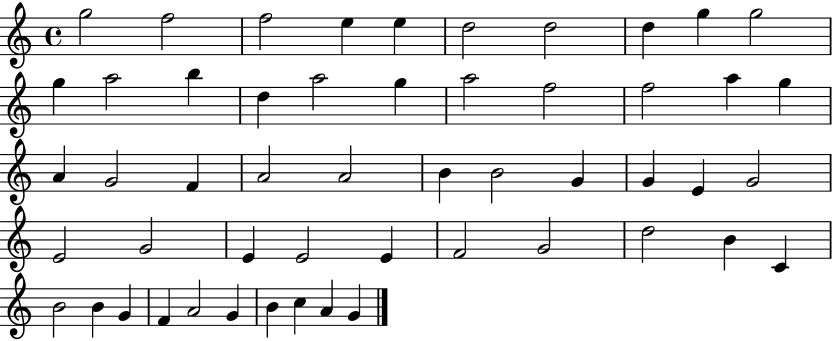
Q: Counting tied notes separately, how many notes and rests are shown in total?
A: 52